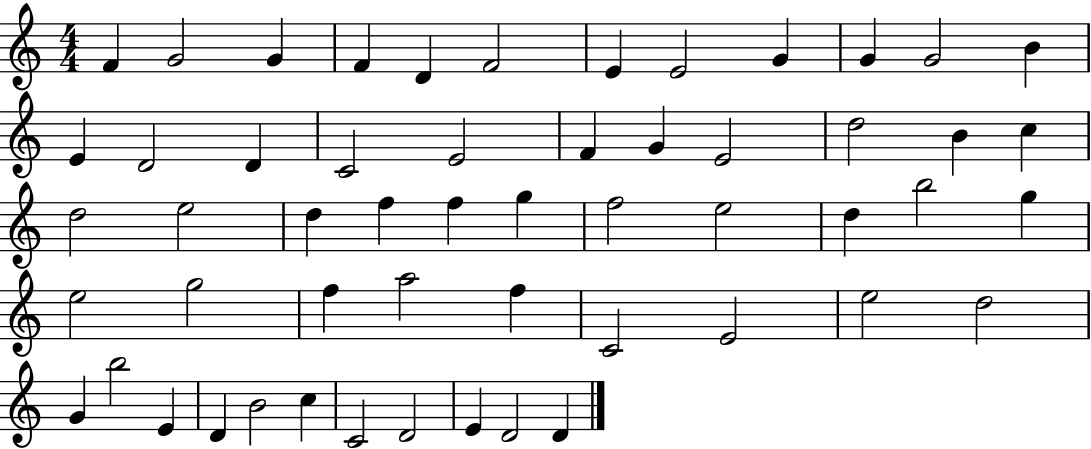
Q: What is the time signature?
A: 4/4